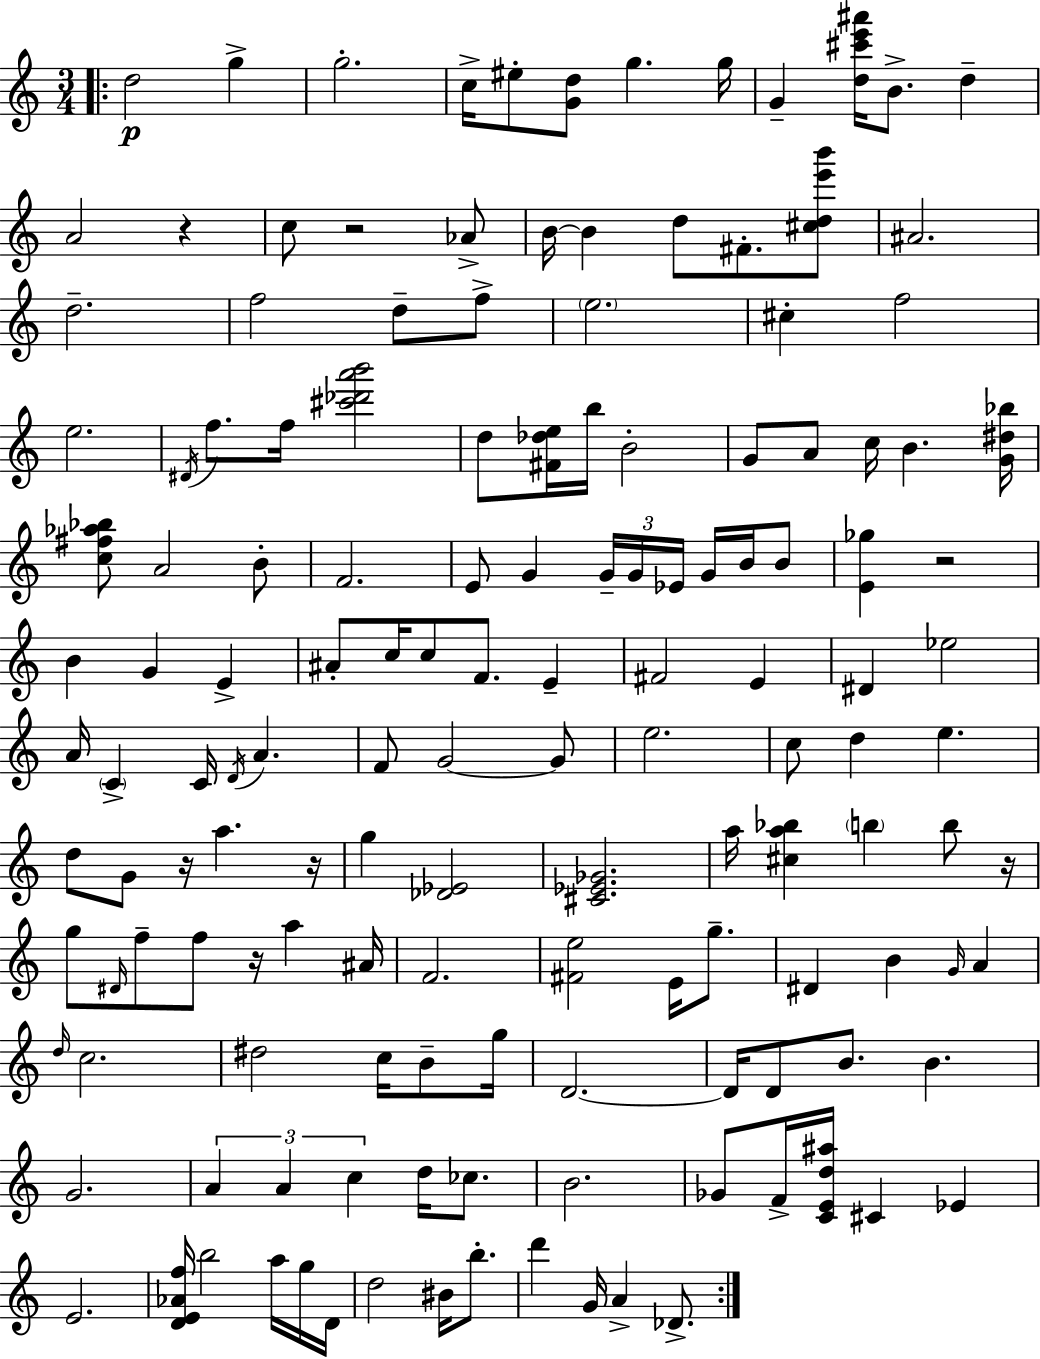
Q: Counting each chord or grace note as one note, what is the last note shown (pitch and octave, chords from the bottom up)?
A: Db4